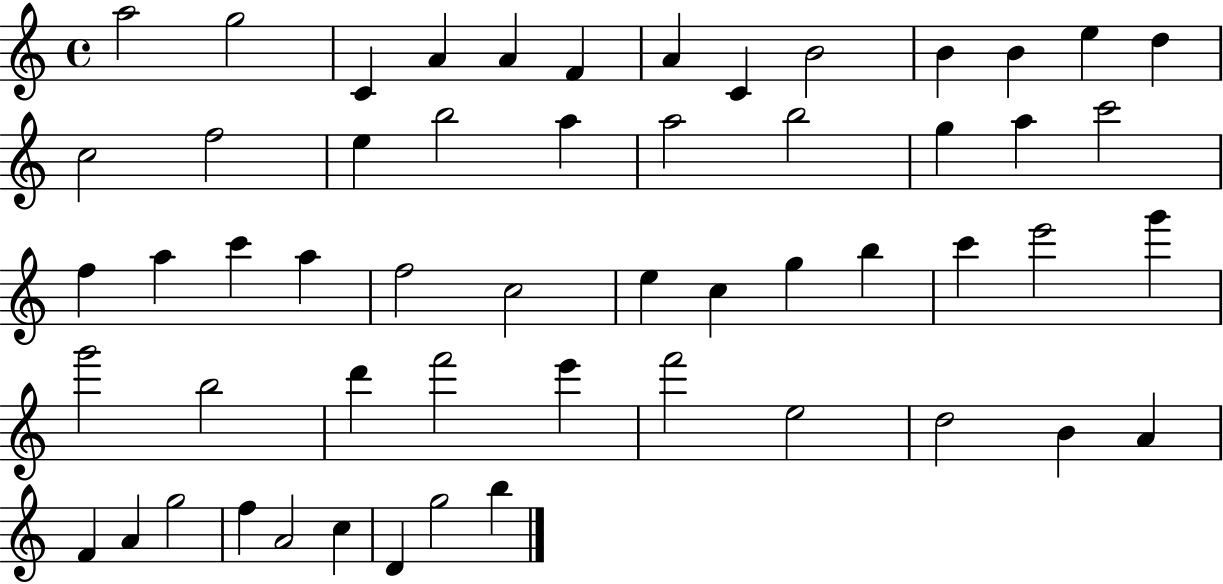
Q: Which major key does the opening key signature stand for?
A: C major